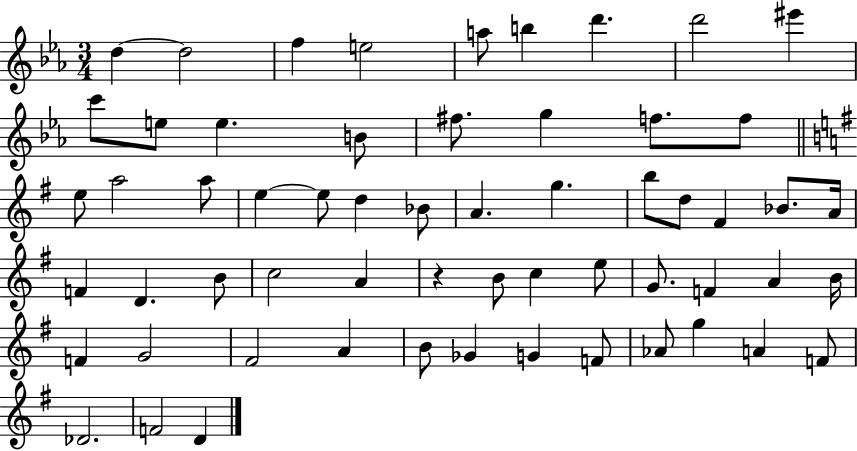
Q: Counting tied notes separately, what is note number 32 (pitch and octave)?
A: F4